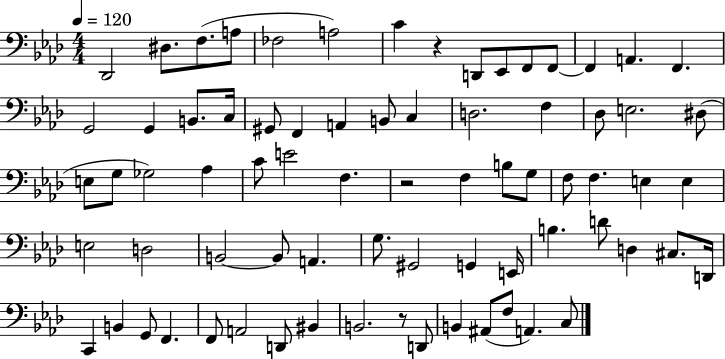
Db2/h D#3/e. F3/e. A3/e Fb3/h A3/h C4/q R/q D2/e Eb2/e F2/e F2/e F2/q A2/q. F2/q. G2/h G2/q B2/e. C3/s G#2/e F2/q A2/q B2/e C3/q D3/h. F3/q Db3/e E3/h. D#3/e E3/e G3/e Gb3/h Ab3/q C4/e E4/h F3/q. R/h F3/q B3/e G3/e F3/e F3/q. E3/q E3/q E3/h D3/h B2/h B2/e A2/q. G3/e. G#2/h G2/q E2/s B3/q. D4/e D3/q C#3/e. D2/s C2/q B2/q G2/e F2/q. F2/e A2/h D2/e B#2/q B2/h. R/e D2/e B2/q A#2/e F3/e A2/q. C3/e